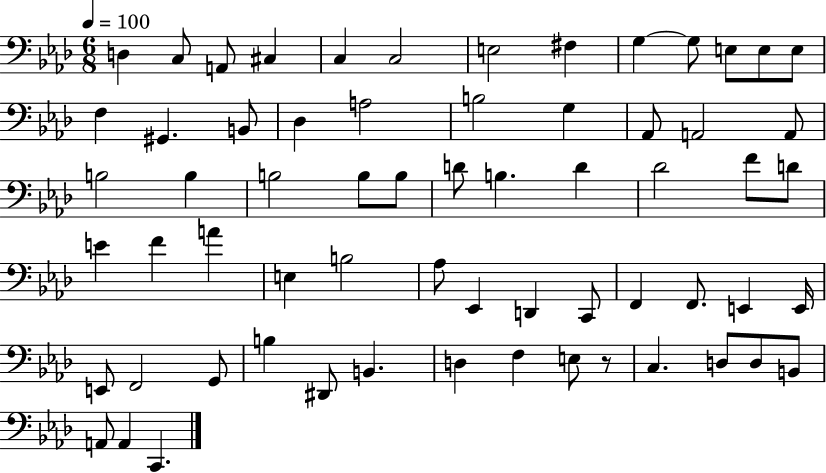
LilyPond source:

{
  \clef bass
  \numericTimeSignature
  \time 6/8
  \key aes \major
  \tempo 4 = 100
  d4 c8 a,8 cis4 | c4 c2 | e2 fis4 | g4~ g8 e8 e8 e8 | \break f4 gis,4. b,8 | des4 a2 | b2 g4 | aes,8 a,2 a,8 | \break b2 b4 | b2 b8 b8 | d'8 b4. d'4 | des'2 f'8 d'8 | \break e'4 f'4 a'4 | e4 b2 | aes8 ees,4 d,4 c,8 | f,4 f,8. e,4 e,16 | \break e,8 f,2 g,8 | b4 dis,8 b,4. | d4 f4 e8 r8 | c4. d8 d8 b,8 | \break a,8 a,4 c,4. | \bar "|."
}